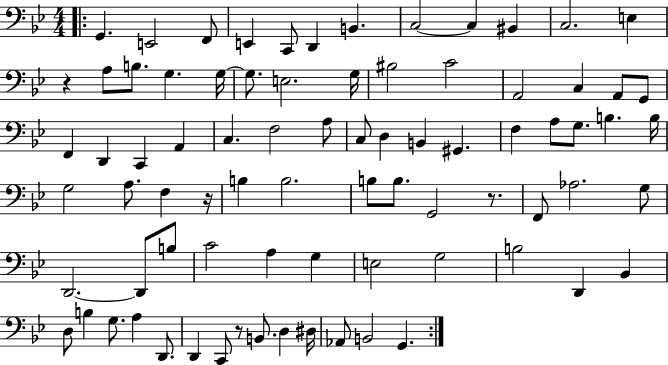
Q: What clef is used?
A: bass